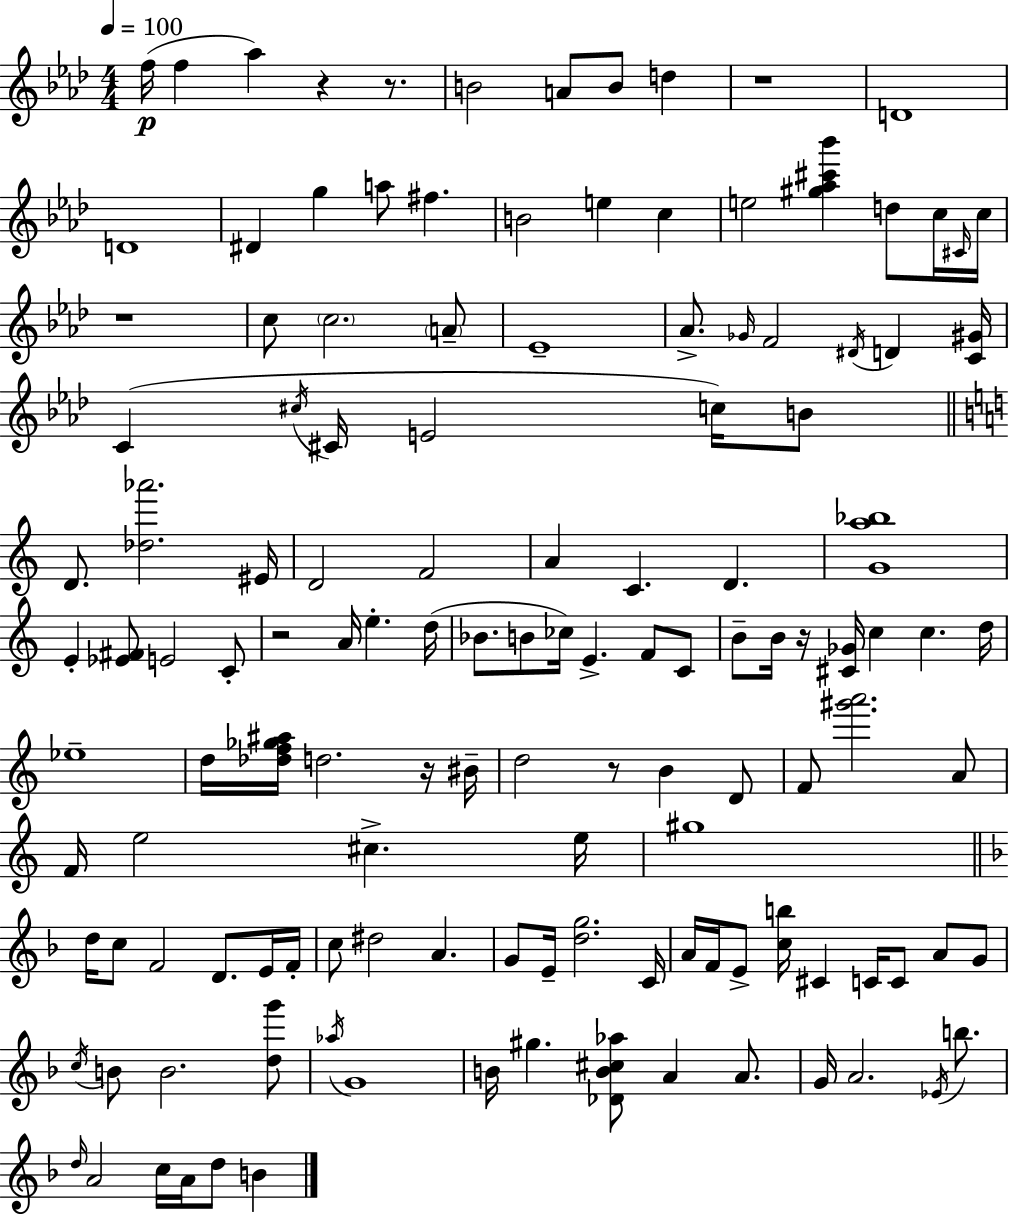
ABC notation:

X:1
T:
M:4/4
L:1/8
Q:1/4=100
K:Ab
(!p!f/2 f2 a2) z2 z3/2 | =B4 =A =B =d2 | z8 | =D8 |
=D8 | ^D2 g2 =a ^f3 | =B4 =e2 c2 | =e4 [^ga^c'b']2 =d =c/2 {^C/2} =c/2 |
z8 | c c6 !tenuto!=A | !tenuto!E8 | !accent!A3/2 {_G/2} F4 {/^D/2} =D2 [C^G]/2 |
(C2 {/^c/2} ^C/2 =E4 =c/2) =B ||
K:C
D3/2 [_d_a']6 ^E/2 | D4 F4 | A2 C3 D3 | [Ga_b]8 |
.E2 [_E^F] =E4 .C | z4 A/2 .e3 (d/2 | _B3/2 =B _c/2) !accent!E3 F =C | !tenuto!B B/2 z/2 [^C_G]/2 =c2 =c3 d/2 |
!tenuto!_e8 | d/2 [_df_g^a]/2 =d6 z/2 !tenuto!^B/2 | d4 z B2 D | F [^g'a']6 A |
F/2 e4 !accent!^c3 e/2 | ^g8 ||
K:F
d/2 c F4 D3/2 E/2 .F/2 | c ^d4 A3 | G !tenuto!E/2 [dg]6 C/2 | A/2 F/2 !accent!E [c=b]/2 ^C2 =C/2 =C A G |
{/c/2} =B =B6 [dg'] | {/_a/2} G8 | =B/2 ^g3 [_D=B^c_a] =A2 =A3/2 | G/2 A6 {/_E/2} =b3/2 |
{d/2} A4 c/2 A/2 d =B2 |]